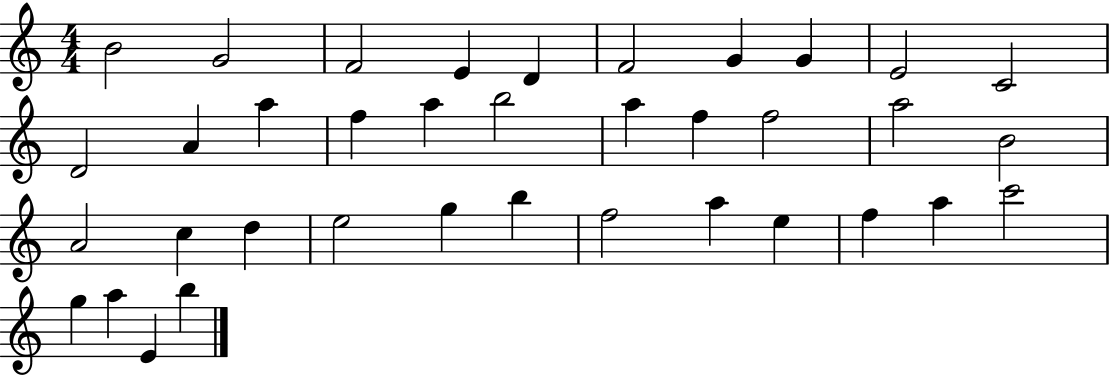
X:1
T:
M:4/4
L:1/8
K:C
B4 G4 | F4 E2 D2 | F4 G2 G2 | E4 C4 |
D4 A2 a2 | f2 a2 b4 | a2 f2 f4 | a4 B4 |
A4 c2 d2 | e4 g2 b2 | f4 a2 e2 | f2 a2 c'4 |
g2 a2 E2 b2 |]